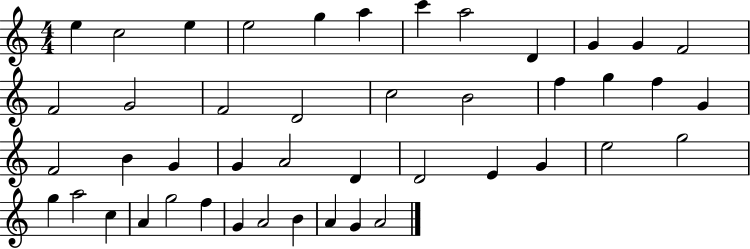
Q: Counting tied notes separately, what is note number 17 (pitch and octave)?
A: C5